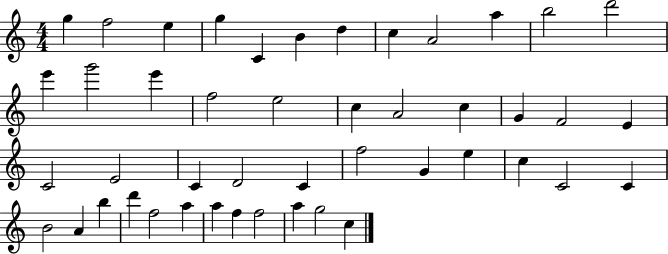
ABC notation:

X:1
T:
M:4/4
L:1/8
K:C
g2 f4 e2 | g2 C2 B2 d2 | c2 A4 a2 | b4 d'4 |
e'2 g'4 e'2 | f4 e4 | c2 A4 c2 | G2 F4 E2 |
C4 E4 | C2 D4 C2 | f4 G2 e2 | c2 C4 C2 |
B4 A2 b2 | d'2 f4 a2 | a2 f2 f4 | a2 g4 c2 |]